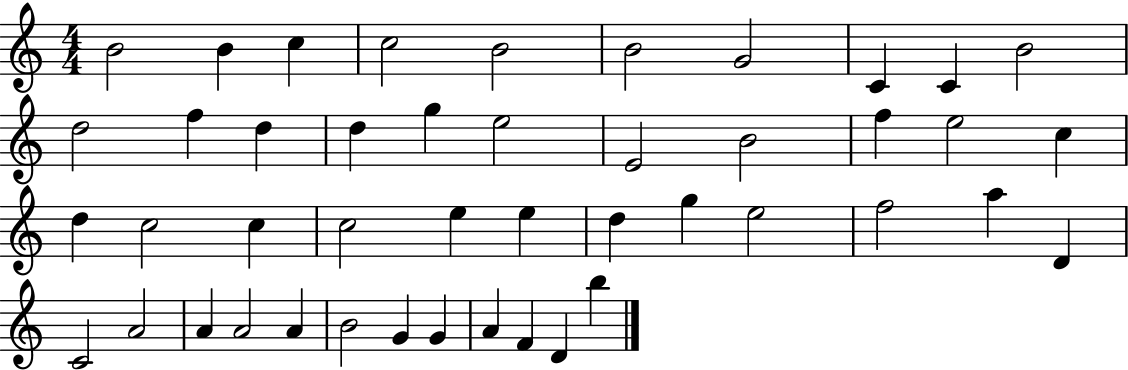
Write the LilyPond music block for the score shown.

{
  \clef treble
  \numericTimeSignature
  \time 4/4
  \key c \major
  b'2 b'4 c''4 | c''2 b'2 | b'2 g'2 | c'4 c'4 b'2 | \break d''2 f''4 d''4 | d''4 g''4 e''2 | e'2 b'2 | f''4 e''2 c''4 | \break d''4 c''2 c''4 | c''2 e''4 e''4 | d''4 g''4 e''2 | f''2 a''4 d'4 | \break c'2 a'2 | a'4 a'2 a'4 | b'2 g'4 g'4 | a'4 f'4 d'4 b''4 | \break \bar "|."
}